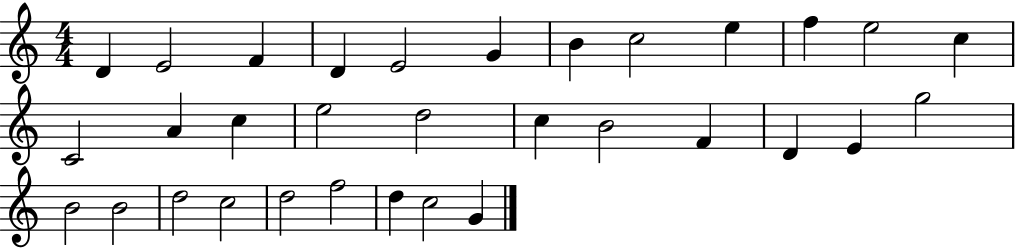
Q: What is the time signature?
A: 4/4